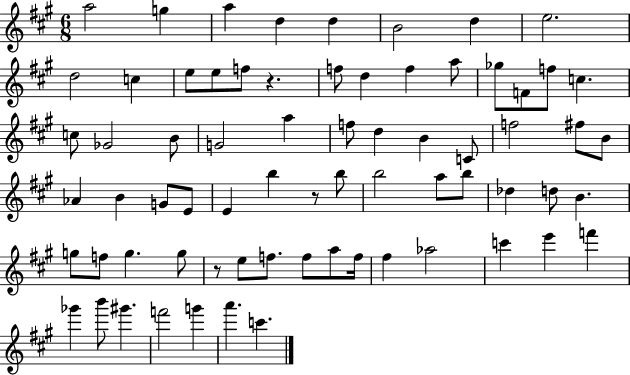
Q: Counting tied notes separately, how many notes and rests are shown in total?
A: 70